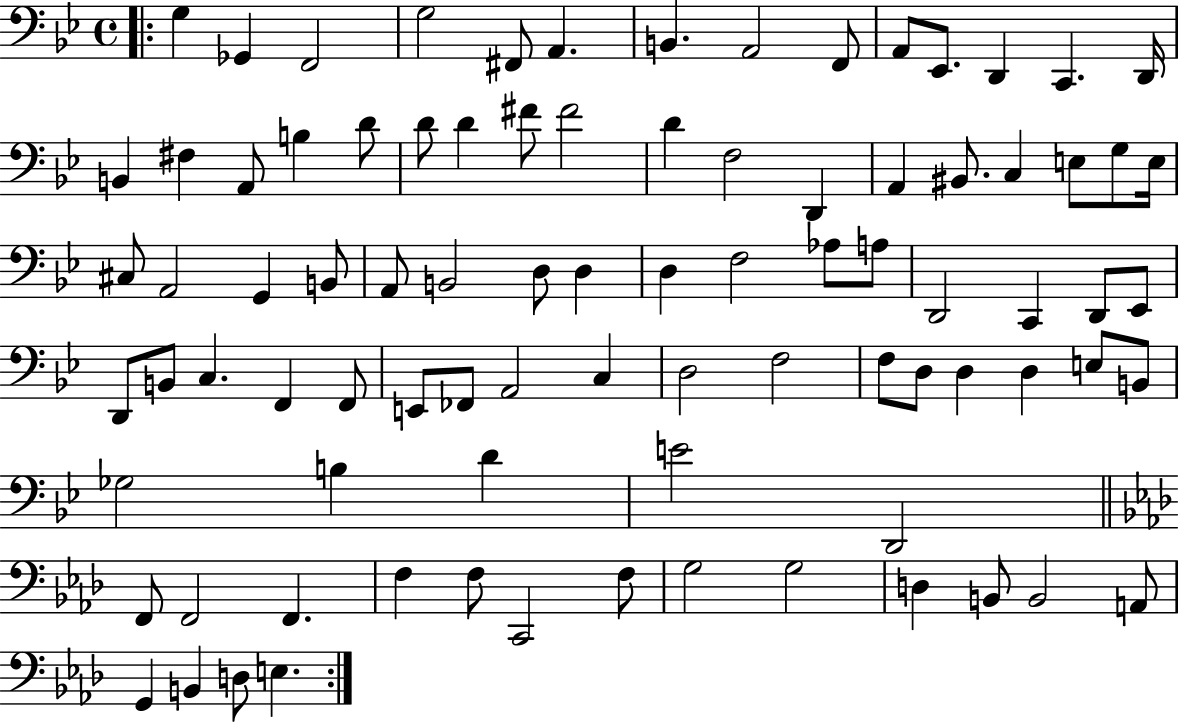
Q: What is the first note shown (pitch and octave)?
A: G3